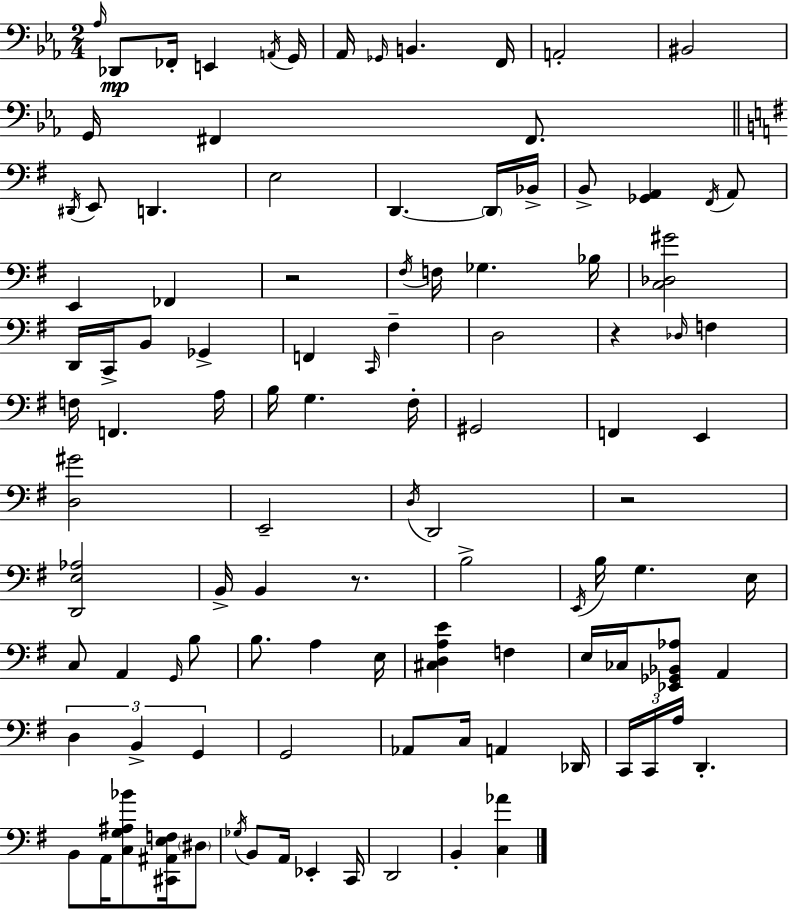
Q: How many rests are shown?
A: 4